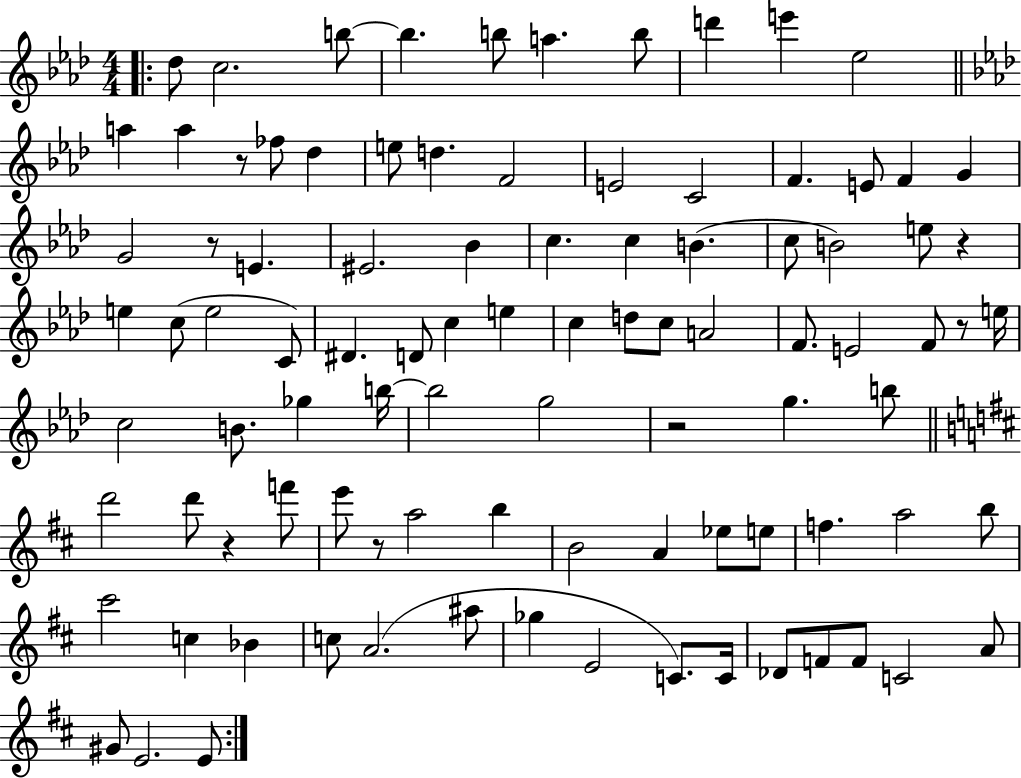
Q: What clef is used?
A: treble